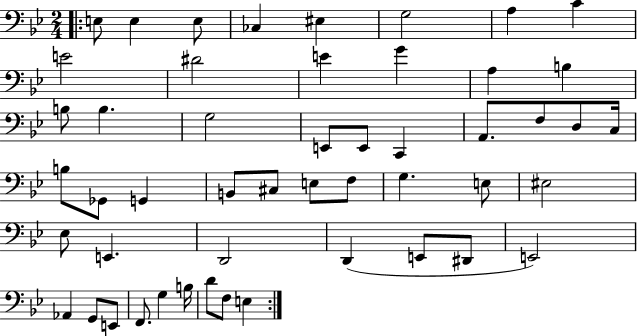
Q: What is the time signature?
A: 2/4